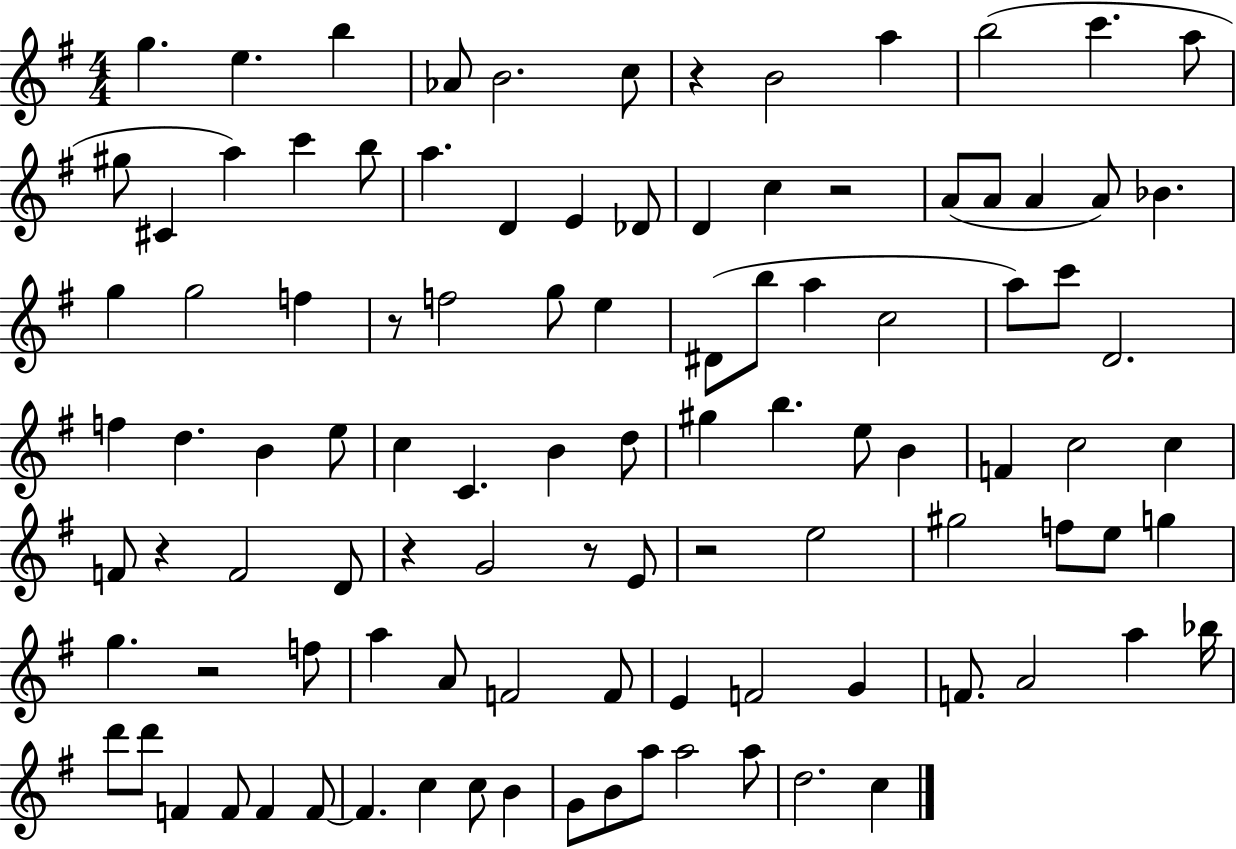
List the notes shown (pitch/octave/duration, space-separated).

G5/q. E5/q. B5/q Ab4/e B4/h. C5/e R/q B4/h A5/q B5/h C6/q. A5/e G#5/e C#4/q A5/q C6/q B5/e A5/q. D4/q E4/q Db4/e D4/q C5/q R/h A4/e A4/e A4/q A4/e Bb4/q. G5/q G5/h F5/q R/e F5/h G5/e E5/q D#4/e B5/e A5/q C5/h A5/e C6/e D4/h. F5/q D5/q. B4/q E5/e C5/q C4/q. B4/q D5/e G#5/q B5/q. E5/e B4/q F4/q C5/h C5/q F4/e R/q F4/h D4/e R/q G4/h R/e E4/e R/h E5/h G#5/h F5/e E5/e G5/q G5/q. R/h F5/e A5/q A4/e F4/h F4/e E4/q F4/h G4/q F4/e. A4/h A5/q Bb5/s D6/e D6/e F4/q F4/e F4/q F4/e F4/q. C5/q C5/e B4/q G4/e B4/e A5/e A5/h A5/e D5/h. C5/q